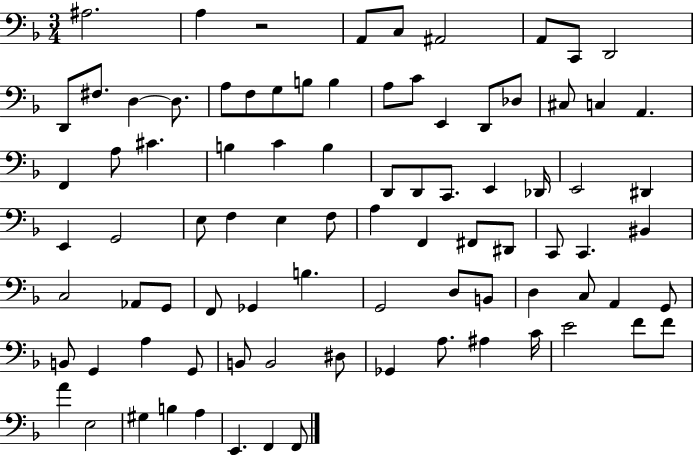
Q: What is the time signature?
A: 3/4